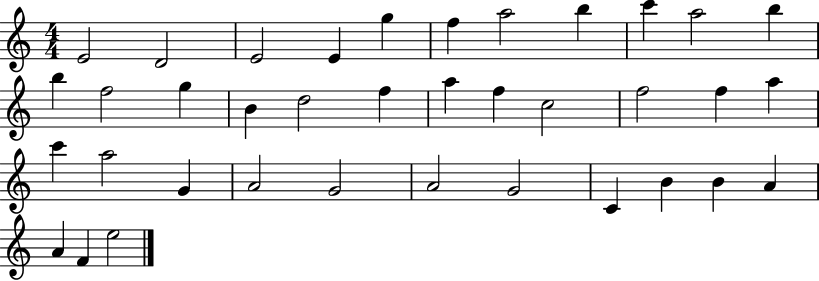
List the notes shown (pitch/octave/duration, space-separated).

E4/h D4/h E4/h E4/q G5/q F5/q A5/h B5/q C6/q A5/h B5/q B5/q F5/h G5/q B4/q D5/h F5/q A5/q F5/q C5/h F5/h F5/q A5/q C6/q A5/h G4/q A4/h G4/h A4/h G4/h C4/q B4/q B4/q A4/q A4/q F4/q E5/h